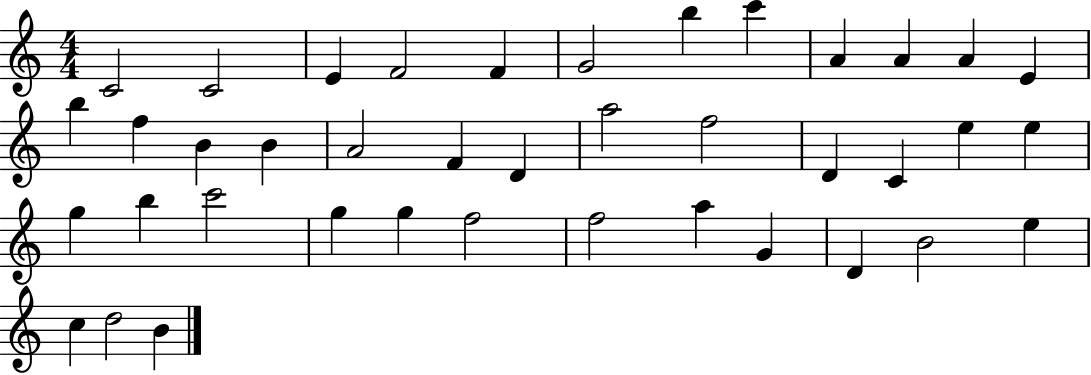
C4/h C4/h E4/q F4/h F4/q G4/h B5/q C6/q A4/q A4/q A4/q E4/q B5/q F5/q B4/q B4/q A4/h F4/q D4/q A5/h F5/h D4/q C4/q E5/q E5/q G5/q B5/q C6/h G5/q G5/q F5/h F5/h A5/q G4/q D4/q B4/h E5/q C5/q D5/h B4/q